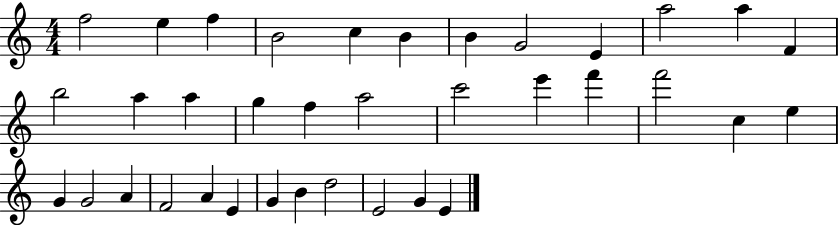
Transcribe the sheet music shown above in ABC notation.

X:1
T:
M:4/4
L:1/8
K:C
f4 e2 f2 | B4 c2 B2 | B2 G4 E2 | a4 a2 F2 |
b4 a2 a2 | g2 f2 a4 | c'4 e'2 f'2 | f'4 c2 e2 |
G2 G4 A2 | F4 A2 E2 | G2 B2 d4 | E4 G2 E2 |]